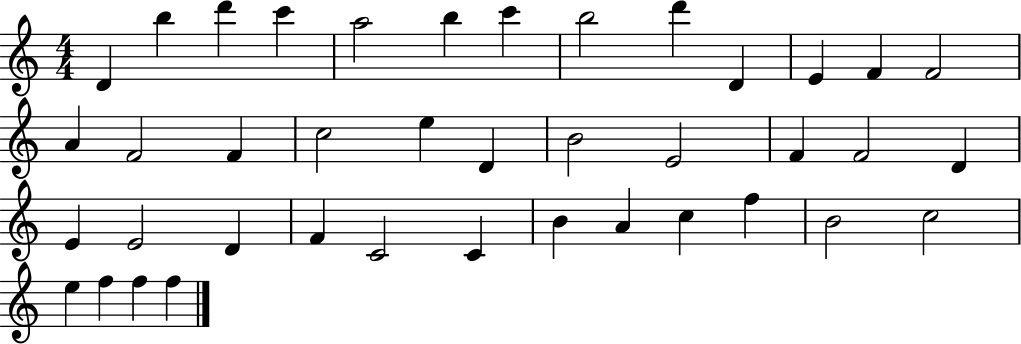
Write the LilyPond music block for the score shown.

{
  \clef treble
  \numericTimeSignature
  \time 4/4
  \key c \major
  d'4 b''4 d'''4 c'''4 | a''2 b''4 c'''4 | b''2 d'''4 d'4 | e'4 f'4 f'2 | \break a'4 f'2 f'4 | c''2 e''4 d'4 | b'2 e'2 | f'4 f'2 d'4 | \break e'4 e'2 d'4 | f'4 c'2 c'4 | b'4 a'4 c''4 f''4 | b'2 c''2 | \break e''4 f''4 f''4 f''4 | \bar "|."
}